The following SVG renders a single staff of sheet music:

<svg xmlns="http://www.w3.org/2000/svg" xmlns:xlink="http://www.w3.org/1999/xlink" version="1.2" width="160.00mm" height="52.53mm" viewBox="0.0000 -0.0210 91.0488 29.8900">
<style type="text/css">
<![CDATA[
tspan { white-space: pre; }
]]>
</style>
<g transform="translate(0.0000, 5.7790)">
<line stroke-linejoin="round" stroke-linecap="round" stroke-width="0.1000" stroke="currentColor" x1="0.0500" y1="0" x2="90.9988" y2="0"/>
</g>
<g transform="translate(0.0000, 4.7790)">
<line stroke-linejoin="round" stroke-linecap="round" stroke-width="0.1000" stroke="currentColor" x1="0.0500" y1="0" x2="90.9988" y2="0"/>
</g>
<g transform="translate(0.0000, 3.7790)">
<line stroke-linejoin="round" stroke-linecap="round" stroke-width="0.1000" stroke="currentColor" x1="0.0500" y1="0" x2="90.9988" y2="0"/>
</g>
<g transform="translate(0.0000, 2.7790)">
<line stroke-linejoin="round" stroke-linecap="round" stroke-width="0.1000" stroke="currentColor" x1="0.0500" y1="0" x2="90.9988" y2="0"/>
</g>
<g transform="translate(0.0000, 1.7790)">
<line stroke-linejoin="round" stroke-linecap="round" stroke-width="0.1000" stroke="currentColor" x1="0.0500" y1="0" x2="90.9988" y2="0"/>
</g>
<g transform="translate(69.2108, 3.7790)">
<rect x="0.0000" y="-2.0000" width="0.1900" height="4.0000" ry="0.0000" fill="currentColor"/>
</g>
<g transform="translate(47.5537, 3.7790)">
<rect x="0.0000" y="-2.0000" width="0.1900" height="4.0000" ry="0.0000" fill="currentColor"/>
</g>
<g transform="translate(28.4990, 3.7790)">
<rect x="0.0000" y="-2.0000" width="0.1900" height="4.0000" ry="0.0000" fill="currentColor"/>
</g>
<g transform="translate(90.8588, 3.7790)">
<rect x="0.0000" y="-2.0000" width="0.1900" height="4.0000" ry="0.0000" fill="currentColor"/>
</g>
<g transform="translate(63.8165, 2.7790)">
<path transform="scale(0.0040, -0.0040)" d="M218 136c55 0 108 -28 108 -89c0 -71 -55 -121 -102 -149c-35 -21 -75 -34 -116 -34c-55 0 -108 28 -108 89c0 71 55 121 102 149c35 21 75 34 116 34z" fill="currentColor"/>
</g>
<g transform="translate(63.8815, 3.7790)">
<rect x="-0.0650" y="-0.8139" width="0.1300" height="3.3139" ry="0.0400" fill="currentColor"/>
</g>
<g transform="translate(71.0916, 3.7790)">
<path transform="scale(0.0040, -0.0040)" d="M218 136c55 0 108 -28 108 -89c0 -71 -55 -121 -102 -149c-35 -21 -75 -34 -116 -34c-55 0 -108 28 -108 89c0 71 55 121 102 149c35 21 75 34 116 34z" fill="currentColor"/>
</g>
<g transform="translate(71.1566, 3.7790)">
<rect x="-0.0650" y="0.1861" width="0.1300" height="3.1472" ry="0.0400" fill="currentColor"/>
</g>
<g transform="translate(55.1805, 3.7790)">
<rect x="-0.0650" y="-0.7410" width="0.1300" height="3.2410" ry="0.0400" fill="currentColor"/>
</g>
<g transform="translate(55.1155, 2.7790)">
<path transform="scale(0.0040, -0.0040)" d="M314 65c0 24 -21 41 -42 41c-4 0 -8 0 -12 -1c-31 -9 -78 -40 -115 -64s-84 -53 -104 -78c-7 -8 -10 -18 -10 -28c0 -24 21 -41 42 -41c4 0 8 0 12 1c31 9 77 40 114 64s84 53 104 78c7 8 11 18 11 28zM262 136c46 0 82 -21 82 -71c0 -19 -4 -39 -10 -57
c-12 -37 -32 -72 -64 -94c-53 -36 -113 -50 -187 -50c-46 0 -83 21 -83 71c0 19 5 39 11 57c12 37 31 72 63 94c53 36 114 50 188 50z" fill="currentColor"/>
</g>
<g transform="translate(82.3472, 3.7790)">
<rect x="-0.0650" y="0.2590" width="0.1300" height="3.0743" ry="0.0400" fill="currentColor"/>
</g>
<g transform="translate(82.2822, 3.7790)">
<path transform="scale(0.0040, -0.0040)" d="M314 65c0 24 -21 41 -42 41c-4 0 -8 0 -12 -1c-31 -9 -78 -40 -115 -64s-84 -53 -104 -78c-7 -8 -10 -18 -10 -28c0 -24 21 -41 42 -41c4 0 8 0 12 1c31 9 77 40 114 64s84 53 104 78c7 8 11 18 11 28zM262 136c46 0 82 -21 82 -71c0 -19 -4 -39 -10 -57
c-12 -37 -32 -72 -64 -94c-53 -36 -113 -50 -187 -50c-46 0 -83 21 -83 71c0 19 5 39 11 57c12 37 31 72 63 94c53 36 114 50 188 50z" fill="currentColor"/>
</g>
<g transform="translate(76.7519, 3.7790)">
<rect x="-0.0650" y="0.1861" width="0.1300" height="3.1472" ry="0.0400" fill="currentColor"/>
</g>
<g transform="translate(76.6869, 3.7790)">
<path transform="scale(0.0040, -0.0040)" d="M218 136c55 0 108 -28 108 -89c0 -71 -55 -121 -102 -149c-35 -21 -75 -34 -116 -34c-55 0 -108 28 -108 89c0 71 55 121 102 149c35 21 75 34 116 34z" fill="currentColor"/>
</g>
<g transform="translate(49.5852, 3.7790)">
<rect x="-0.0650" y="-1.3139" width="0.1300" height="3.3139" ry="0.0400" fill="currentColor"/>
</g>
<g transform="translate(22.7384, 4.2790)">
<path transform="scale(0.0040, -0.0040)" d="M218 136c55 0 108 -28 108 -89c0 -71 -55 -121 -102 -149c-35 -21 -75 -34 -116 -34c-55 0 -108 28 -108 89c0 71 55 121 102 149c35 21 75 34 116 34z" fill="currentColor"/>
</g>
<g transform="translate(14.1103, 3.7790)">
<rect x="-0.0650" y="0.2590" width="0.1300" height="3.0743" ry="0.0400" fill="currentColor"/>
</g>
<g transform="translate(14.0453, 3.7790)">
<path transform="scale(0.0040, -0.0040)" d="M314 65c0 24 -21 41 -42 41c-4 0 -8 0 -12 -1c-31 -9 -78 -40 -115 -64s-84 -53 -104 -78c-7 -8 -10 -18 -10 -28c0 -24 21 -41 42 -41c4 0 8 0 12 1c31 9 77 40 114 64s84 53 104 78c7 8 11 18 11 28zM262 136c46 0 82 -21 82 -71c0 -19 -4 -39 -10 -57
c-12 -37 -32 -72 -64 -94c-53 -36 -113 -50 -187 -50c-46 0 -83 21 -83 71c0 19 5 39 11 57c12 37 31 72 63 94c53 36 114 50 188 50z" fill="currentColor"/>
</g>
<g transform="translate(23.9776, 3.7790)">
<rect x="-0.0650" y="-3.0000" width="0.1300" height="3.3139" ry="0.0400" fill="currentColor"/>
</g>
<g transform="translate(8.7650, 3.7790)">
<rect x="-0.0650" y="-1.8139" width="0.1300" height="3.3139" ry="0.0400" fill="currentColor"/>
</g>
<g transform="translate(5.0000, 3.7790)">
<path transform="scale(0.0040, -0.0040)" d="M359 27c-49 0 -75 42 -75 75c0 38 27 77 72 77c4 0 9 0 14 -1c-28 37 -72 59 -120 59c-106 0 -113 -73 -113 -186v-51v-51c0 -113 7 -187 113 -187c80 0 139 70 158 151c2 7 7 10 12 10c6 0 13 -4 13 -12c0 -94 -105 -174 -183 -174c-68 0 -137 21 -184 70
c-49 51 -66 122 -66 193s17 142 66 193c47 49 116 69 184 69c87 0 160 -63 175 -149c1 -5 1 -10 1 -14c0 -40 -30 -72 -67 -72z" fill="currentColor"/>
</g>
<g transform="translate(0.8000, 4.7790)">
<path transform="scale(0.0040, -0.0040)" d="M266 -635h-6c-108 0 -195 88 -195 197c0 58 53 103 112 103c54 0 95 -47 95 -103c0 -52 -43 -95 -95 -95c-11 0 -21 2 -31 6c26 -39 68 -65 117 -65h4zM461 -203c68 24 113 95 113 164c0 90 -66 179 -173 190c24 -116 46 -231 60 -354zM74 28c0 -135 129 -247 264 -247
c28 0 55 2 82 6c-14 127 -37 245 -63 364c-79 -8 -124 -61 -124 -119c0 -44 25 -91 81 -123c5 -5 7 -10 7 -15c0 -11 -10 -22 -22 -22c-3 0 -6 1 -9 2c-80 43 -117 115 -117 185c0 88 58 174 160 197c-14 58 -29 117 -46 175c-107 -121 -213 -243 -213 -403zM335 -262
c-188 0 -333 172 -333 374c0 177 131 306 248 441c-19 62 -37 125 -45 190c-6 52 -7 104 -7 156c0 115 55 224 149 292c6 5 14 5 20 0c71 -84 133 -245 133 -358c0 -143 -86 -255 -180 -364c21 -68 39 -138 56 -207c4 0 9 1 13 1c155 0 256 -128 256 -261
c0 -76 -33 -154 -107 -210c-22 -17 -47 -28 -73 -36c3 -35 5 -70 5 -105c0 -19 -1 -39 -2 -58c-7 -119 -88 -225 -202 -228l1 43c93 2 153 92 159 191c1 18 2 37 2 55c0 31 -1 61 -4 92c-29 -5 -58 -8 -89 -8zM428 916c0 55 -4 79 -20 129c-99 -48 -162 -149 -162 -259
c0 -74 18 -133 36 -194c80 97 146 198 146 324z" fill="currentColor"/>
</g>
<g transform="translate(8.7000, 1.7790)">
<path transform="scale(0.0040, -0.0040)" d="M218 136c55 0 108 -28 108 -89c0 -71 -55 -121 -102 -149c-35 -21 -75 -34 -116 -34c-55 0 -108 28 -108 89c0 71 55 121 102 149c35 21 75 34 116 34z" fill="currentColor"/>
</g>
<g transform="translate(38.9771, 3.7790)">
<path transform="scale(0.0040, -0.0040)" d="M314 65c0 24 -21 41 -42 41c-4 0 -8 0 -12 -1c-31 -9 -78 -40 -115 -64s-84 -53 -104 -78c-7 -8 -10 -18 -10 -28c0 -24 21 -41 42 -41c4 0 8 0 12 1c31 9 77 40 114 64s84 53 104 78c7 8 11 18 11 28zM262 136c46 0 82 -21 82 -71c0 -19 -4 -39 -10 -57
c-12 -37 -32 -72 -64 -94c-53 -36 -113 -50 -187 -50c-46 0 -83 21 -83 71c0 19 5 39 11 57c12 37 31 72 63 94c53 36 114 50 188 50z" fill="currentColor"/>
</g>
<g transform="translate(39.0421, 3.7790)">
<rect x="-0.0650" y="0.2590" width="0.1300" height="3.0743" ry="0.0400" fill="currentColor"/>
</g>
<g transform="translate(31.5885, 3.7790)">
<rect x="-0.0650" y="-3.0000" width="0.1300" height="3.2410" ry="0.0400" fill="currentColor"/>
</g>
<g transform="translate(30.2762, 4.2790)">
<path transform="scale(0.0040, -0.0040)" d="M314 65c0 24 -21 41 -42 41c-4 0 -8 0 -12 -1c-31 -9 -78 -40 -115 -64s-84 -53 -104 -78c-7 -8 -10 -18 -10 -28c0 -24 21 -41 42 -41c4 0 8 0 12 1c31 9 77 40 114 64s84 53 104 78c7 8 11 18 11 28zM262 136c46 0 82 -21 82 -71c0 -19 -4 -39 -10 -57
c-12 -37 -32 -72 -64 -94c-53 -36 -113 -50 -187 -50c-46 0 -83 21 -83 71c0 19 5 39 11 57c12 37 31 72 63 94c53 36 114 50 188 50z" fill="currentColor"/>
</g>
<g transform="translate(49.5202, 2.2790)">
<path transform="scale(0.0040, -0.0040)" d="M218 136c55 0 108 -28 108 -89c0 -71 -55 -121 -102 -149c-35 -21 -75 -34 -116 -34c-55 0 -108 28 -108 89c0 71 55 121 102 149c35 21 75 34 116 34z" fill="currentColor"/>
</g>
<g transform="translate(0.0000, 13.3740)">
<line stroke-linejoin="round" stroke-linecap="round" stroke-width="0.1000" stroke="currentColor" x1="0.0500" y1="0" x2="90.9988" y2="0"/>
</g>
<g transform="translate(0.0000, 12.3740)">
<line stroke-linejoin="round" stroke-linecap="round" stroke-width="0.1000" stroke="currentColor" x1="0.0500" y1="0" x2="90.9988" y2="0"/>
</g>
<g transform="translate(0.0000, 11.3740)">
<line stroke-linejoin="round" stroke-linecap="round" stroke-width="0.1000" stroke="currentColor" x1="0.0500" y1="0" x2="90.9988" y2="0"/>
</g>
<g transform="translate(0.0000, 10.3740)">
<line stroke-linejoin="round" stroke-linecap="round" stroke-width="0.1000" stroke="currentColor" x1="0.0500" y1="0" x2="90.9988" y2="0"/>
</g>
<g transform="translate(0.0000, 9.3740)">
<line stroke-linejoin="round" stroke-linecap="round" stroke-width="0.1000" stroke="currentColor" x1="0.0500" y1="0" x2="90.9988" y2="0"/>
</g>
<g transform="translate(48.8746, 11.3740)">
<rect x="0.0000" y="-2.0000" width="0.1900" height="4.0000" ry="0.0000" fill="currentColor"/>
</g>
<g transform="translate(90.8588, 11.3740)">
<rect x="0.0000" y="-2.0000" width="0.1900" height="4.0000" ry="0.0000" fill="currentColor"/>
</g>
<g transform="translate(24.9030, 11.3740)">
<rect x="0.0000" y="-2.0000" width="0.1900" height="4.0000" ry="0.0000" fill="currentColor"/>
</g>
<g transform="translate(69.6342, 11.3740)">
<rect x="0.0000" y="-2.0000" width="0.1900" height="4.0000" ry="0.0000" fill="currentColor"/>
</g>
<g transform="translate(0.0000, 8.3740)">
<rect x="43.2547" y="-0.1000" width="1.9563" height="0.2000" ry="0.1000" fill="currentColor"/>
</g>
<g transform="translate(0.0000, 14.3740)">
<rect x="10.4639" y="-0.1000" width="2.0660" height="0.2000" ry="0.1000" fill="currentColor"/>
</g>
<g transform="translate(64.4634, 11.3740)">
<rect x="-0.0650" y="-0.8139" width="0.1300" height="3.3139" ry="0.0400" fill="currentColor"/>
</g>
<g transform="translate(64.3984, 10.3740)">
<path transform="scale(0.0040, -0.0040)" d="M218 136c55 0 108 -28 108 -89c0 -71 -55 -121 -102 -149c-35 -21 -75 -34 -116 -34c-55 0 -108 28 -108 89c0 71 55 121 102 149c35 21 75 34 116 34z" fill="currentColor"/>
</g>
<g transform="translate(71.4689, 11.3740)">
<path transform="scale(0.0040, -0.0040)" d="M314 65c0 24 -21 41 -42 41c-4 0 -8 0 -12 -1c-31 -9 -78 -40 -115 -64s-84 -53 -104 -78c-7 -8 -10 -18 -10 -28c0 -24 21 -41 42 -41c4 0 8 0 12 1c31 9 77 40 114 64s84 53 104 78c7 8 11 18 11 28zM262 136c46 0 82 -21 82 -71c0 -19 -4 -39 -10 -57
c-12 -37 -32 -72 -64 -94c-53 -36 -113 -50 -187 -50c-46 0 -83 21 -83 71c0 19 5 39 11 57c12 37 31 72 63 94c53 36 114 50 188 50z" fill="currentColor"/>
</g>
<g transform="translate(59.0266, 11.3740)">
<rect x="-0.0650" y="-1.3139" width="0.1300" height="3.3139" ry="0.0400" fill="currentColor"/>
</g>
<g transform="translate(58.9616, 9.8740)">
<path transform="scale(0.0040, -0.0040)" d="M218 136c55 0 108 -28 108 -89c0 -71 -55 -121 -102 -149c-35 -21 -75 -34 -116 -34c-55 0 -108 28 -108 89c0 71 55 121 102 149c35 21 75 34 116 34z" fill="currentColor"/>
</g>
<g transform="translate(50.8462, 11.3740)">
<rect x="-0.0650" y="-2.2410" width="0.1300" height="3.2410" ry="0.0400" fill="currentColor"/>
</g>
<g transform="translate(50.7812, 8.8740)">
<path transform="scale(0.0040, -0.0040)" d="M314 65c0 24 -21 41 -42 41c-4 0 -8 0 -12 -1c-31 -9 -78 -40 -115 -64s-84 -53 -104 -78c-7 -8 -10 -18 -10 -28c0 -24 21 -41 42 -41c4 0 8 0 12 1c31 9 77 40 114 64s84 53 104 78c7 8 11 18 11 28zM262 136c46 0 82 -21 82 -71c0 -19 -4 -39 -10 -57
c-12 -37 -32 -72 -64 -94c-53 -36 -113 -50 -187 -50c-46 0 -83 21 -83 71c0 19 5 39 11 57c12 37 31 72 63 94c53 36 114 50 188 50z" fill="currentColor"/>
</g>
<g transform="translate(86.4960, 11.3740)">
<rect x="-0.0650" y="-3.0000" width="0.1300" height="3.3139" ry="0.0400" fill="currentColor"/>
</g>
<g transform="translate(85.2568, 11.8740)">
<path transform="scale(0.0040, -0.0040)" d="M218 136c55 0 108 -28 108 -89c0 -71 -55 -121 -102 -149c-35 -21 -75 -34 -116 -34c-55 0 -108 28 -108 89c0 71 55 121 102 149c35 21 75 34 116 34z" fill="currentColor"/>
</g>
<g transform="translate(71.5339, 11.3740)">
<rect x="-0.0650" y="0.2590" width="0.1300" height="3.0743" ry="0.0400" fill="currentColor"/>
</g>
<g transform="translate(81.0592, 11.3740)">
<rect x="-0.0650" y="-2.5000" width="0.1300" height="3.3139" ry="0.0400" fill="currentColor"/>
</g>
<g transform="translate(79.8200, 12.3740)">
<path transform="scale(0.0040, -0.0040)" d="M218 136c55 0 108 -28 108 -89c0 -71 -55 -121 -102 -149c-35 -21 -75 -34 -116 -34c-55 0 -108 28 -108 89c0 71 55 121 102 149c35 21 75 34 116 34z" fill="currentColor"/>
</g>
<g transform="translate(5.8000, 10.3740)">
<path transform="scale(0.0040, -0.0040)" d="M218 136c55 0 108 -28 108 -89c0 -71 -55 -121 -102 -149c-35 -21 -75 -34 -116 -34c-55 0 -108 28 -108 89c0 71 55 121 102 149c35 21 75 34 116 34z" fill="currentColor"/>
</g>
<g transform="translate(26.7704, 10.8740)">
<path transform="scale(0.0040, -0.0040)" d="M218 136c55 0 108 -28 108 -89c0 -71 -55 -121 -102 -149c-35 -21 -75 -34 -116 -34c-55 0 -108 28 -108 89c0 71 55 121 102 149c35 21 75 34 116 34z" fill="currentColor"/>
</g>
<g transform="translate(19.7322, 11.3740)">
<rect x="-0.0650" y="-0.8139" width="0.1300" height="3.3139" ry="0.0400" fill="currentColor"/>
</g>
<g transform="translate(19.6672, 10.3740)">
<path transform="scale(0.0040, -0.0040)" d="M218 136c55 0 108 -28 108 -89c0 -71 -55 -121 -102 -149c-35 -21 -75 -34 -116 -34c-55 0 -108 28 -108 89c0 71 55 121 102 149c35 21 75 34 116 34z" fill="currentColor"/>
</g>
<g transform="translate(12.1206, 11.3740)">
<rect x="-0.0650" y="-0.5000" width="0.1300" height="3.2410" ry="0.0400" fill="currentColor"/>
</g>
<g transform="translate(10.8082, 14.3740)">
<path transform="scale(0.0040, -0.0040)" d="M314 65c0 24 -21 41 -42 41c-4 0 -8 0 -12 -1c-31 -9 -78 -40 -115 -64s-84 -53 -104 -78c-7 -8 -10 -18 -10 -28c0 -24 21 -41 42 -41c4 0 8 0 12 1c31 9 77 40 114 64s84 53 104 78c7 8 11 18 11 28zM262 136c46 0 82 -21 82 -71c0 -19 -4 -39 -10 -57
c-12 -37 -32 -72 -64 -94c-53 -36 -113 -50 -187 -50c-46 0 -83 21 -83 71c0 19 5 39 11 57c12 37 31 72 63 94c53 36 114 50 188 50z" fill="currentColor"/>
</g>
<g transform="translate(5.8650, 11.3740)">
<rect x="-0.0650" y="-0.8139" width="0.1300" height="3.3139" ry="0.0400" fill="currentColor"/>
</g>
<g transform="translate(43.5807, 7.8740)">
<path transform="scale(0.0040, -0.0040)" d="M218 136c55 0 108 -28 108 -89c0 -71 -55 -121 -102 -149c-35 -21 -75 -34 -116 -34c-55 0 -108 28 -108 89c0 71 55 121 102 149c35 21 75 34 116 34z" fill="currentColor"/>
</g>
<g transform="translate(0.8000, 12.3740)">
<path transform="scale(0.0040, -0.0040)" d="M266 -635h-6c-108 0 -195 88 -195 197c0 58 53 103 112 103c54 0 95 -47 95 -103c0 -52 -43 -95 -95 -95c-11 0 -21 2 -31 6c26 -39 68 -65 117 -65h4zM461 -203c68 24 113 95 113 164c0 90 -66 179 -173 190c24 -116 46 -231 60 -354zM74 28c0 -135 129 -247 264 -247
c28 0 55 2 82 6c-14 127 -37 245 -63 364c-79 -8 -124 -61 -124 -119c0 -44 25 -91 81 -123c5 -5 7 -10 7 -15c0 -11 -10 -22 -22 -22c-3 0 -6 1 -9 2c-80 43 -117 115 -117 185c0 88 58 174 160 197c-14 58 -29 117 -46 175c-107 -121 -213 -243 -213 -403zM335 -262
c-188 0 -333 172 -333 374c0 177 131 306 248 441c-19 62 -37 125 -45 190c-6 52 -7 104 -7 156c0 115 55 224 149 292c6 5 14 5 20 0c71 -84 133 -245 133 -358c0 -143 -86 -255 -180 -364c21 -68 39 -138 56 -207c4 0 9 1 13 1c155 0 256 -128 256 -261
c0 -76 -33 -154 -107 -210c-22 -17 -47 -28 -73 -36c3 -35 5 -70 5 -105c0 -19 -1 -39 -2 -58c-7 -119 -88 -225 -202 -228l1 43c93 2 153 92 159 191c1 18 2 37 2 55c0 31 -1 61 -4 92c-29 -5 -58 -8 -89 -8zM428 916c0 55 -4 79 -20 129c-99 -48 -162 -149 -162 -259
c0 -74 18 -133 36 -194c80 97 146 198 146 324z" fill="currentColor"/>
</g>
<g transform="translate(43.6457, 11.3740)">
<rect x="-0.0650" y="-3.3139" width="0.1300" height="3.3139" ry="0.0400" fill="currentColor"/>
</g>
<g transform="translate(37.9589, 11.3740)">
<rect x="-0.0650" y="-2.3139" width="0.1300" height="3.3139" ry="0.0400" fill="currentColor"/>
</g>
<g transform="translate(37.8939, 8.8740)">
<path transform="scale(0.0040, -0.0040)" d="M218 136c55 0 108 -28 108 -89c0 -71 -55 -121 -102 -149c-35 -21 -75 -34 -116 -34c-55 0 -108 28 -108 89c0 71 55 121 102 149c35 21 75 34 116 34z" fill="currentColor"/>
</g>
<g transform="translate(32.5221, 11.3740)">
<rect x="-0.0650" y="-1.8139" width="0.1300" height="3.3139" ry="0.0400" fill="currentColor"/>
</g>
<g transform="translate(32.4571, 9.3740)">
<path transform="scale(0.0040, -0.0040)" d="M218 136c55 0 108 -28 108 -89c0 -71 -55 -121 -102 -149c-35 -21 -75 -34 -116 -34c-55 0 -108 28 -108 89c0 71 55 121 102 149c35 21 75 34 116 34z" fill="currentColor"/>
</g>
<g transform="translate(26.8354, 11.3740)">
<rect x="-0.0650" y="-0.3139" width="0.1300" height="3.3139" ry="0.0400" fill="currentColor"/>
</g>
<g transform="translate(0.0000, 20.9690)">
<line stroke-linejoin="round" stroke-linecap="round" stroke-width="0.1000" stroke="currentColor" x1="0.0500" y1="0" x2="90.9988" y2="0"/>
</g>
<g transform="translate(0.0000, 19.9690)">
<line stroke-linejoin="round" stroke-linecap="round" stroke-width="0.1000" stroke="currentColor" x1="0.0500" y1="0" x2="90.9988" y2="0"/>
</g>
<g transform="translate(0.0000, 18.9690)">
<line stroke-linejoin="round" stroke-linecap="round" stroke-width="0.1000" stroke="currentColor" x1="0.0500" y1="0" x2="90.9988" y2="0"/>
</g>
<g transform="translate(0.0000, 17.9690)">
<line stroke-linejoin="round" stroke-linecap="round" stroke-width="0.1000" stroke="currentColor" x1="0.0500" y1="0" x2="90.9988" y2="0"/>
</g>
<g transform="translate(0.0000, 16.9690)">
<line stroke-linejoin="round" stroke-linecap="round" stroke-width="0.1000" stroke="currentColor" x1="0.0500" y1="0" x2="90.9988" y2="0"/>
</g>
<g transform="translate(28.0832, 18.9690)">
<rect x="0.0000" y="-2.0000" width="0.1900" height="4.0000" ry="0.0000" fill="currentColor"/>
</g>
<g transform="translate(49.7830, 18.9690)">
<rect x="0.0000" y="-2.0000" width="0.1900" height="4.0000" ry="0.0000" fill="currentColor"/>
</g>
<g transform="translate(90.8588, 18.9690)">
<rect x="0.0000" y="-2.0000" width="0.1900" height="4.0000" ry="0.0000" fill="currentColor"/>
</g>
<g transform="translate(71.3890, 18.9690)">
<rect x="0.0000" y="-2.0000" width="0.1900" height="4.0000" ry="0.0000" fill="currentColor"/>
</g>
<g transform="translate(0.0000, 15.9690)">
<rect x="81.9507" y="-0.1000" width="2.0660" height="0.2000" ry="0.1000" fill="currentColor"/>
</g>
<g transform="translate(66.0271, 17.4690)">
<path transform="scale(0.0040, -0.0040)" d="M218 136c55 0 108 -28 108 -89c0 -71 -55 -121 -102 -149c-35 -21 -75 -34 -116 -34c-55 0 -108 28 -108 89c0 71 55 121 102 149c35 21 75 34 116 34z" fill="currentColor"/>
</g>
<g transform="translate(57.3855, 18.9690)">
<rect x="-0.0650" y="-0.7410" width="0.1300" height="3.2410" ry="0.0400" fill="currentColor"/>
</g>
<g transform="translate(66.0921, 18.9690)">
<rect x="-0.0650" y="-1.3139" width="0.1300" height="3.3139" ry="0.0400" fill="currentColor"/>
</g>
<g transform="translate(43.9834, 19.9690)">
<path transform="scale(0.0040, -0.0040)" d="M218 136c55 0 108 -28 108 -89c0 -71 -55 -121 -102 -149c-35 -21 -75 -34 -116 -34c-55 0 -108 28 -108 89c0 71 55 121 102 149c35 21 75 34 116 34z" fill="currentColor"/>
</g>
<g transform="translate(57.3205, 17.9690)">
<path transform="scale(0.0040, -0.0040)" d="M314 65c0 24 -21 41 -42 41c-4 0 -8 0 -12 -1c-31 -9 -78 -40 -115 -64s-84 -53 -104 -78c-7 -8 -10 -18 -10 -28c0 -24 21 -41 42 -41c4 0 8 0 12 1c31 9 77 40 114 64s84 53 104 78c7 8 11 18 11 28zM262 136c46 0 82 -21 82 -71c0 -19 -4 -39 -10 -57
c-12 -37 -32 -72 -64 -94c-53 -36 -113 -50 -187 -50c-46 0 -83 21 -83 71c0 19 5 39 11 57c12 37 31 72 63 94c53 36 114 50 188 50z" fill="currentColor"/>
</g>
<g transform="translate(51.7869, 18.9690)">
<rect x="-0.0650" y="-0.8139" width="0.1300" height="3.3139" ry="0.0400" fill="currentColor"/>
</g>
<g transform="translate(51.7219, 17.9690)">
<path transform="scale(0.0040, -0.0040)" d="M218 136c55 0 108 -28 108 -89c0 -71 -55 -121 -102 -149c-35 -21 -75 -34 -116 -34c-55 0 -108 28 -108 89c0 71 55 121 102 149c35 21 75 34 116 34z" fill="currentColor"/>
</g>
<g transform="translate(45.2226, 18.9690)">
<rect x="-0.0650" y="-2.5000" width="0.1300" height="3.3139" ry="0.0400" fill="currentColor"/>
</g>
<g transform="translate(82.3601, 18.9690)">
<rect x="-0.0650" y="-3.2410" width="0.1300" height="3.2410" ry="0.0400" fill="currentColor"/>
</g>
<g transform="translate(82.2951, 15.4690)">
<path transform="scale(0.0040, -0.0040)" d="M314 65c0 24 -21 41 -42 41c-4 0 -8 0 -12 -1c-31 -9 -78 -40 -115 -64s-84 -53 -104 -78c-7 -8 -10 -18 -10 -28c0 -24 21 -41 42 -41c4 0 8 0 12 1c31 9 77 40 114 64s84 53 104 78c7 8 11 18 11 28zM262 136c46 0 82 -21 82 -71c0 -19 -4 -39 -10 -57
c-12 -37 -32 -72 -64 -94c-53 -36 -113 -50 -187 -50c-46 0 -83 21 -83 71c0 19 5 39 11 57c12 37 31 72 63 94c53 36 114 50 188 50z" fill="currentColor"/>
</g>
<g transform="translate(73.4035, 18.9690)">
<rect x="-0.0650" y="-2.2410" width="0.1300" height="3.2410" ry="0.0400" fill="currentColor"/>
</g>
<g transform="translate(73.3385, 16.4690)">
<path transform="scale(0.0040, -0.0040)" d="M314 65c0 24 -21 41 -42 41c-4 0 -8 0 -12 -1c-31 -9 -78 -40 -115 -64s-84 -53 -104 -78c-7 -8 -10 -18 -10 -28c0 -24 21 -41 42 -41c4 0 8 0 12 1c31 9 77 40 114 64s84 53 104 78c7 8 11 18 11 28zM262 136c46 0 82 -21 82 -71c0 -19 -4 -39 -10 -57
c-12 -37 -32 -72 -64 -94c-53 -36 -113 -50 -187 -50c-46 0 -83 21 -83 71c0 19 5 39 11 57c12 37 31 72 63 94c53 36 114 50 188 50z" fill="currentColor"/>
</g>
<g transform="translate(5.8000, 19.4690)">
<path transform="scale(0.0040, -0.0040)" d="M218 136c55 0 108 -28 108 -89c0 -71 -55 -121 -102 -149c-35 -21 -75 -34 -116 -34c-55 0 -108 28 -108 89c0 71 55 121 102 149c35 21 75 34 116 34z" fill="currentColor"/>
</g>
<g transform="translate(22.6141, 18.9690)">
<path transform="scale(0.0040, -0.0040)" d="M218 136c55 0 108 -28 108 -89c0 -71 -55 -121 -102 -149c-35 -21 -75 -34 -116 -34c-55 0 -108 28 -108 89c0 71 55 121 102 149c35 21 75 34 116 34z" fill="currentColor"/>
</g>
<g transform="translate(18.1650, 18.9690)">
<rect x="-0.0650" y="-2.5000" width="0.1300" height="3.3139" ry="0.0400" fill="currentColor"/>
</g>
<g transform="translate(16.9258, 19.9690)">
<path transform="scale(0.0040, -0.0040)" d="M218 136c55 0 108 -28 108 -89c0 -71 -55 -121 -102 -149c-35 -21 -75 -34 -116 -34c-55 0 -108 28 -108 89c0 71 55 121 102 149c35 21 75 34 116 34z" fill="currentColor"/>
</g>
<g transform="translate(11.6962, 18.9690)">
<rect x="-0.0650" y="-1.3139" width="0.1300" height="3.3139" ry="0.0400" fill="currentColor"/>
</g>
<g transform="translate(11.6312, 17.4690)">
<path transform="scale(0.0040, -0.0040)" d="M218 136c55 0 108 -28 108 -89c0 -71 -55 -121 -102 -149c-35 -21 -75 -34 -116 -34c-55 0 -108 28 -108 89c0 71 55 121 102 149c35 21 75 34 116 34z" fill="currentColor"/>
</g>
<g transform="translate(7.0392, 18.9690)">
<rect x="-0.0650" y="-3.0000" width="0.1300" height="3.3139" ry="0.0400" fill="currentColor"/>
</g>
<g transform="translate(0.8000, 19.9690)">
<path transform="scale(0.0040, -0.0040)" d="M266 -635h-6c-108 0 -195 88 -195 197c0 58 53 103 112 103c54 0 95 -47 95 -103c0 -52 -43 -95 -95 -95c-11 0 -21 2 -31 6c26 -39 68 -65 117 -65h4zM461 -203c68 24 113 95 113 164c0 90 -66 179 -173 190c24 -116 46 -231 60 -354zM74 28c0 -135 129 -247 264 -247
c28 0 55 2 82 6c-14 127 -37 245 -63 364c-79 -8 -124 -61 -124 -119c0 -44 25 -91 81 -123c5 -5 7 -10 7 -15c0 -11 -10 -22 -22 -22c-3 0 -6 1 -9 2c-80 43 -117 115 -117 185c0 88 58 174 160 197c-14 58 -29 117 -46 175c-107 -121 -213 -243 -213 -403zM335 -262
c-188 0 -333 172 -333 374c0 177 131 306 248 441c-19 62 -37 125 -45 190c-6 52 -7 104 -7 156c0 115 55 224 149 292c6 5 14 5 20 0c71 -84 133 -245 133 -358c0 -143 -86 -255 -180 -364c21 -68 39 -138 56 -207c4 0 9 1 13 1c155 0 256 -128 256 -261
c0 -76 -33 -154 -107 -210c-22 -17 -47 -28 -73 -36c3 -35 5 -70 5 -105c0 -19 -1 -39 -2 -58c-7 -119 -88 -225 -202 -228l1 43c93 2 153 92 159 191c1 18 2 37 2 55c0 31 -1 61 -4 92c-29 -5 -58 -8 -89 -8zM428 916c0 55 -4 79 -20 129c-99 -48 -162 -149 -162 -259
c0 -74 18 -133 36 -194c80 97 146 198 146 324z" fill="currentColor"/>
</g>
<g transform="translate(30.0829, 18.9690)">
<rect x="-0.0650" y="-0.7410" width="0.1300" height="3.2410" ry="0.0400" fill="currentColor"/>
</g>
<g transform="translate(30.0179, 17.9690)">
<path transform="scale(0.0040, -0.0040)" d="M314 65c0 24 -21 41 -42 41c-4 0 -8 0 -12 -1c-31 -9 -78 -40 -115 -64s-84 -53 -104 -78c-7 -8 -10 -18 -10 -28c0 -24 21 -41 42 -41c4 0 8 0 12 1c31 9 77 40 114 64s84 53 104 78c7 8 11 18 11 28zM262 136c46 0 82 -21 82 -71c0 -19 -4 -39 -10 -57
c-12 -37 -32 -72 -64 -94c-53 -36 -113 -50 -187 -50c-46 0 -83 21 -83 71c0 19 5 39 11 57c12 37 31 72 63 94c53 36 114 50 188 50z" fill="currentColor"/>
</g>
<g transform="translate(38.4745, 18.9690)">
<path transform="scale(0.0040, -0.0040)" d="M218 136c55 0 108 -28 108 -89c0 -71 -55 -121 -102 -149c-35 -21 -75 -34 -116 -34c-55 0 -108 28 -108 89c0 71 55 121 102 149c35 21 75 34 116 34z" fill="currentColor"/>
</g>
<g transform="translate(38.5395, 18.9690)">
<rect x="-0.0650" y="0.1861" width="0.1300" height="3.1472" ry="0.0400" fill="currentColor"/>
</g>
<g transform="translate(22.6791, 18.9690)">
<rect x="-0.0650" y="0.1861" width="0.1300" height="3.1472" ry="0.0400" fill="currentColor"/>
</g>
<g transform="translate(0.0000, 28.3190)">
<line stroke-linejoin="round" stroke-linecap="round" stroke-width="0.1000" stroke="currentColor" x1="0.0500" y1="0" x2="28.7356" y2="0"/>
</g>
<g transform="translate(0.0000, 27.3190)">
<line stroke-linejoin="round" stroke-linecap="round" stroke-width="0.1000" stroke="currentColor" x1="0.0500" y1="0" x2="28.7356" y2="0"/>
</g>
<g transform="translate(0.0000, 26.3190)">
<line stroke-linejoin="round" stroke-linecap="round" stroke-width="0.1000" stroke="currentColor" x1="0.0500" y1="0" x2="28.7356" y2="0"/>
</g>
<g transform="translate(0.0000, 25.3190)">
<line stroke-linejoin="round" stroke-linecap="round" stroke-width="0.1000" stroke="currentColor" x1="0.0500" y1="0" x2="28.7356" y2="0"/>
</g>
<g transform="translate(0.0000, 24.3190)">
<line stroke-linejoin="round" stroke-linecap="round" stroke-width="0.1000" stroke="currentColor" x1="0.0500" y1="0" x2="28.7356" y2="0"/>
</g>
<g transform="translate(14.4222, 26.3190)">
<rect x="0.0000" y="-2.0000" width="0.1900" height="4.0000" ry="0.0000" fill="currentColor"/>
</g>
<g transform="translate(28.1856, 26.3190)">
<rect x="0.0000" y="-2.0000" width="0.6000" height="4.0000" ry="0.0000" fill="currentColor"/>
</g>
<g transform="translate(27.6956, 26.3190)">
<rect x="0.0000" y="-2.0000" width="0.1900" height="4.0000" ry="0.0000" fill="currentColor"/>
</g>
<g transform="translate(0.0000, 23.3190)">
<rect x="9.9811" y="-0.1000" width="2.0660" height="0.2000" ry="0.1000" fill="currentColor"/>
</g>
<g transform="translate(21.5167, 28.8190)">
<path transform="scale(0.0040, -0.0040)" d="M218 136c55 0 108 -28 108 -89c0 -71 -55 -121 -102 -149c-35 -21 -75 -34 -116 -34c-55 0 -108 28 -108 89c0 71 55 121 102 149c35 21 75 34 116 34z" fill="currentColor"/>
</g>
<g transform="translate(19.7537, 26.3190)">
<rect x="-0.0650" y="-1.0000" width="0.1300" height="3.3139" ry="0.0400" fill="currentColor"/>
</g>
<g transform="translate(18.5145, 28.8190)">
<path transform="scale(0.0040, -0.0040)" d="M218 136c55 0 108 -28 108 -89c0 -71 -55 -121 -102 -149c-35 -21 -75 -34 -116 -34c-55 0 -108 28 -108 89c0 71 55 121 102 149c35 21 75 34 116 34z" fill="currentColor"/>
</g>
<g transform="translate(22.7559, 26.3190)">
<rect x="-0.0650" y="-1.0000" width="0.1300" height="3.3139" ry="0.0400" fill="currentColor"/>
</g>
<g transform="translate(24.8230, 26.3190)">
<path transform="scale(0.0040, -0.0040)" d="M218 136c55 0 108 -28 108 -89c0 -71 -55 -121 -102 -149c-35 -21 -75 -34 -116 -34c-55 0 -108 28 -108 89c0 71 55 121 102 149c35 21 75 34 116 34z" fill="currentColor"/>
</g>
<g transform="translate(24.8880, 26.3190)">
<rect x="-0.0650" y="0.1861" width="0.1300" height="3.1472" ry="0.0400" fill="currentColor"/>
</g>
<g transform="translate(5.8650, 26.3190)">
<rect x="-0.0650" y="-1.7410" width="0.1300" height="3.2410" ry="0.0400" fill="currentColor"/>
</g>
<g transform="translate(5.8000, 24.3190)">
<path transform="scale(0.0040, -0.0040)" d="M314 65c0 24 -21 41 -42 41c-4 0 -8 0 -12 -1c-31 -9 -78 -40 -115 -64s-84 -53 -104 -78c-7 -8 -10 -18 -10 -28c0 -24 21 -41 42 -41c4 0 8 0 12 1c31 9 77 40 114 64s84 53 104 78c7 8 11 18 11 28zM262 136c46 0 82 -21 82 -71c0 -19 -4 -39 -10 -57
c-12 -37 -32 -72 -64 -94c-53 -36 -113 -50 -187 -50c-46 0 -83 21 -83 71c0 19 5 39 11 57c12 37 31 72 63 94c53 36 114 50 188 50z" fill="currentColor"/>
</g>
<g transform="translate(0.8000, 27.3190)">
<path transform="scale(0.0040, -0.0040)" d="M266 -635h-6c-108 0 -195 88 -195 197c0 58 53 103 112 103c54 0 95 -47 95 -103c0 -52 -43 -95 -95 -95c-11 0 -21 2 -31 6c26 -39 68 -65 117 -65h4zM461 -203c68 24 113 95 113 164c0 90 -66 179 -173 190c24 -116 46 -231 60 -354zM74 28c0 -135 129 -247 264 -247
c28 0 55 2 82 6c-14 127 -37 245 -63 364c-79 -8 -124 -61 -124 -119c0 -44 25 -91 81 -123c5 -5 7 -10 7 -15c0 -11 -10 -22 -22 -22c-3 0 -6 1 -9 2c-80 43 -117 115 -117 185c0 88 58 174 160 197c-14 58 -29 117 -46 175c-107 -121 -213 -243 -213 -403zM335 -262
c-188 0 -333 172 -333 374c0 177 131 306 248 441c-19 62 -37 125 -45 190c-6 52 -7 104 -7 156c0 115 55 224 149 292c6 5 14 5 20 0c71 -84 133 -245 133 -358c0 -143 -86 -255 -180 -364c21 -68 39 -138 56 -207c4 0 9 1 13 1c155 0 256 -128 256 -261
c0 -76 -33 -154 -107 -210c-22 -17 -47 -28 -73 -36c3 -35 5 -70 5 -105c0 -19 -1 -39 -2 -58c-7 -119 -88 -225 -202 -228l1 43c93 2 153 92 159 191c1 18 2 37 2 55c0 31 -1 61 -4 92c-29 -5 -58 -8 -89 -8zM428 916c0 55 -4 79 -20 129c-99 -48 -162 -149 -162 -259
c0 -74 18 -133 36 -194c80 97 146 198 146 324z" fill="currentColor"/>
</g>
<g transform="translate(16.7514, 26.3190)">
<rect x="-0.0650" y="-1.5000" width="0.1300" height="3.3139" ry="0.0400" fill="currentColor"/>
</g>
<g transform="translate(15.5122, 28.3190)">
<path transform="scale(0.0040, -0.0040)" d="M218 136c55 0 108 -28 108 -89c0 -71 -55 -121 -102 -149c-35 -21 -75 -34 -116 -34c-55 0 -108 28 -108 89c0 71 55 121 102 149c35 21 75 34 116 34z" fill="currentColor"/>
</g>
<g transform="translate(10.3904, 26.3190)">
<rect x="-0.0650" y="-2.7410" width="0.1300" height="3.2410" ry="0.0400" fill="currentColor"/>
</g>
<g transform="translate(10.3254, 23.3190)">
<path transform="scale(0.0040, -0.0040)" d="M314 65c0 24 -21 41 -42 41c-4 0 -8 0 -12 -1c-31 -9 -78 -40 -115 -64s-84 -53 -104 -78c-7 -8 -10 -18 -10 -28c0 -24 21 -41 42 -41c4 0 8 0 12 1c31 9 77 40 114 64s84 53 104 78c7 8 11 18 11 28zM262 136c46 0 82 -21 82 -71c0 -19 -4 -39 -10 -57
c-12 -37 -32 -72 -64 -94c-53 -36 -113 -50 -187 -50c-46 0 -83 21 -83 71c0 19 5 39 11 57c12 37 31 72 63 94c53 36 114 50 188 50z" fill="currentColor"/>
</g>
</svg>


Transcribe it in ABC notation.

X:1
T:
M:C
L:1/8
K:C
f2 B4 A2 | A4 B4 | e2 d4 d2 | B2 B2 B4 |
d2 C4 d2 | c2 f2 g2 b2 | g4 e2 d2 | B4 G2 A2 |
A2 e2 G2 B2 | d4 B2 G2 | d2 d4 e2 | g4 b4 |
f4 a4 | E2 D2 D2 B2 |]